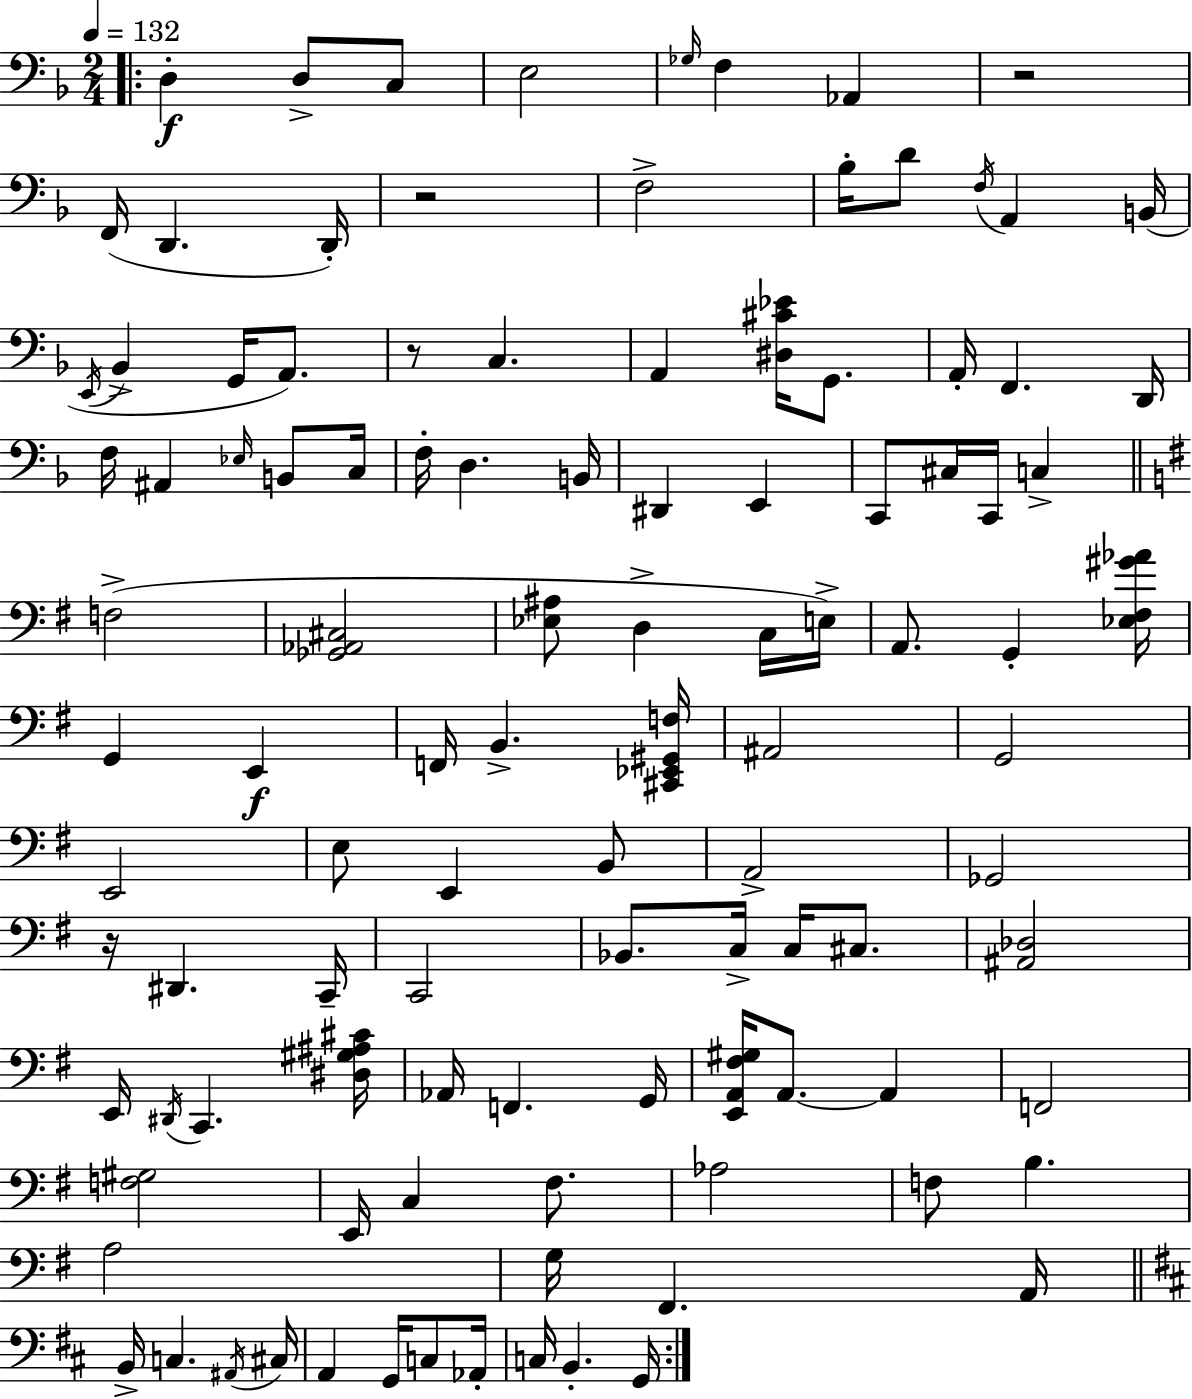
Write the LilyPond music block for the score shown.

{
  \clef bass
  \numericTimeSignature
  \time 2/4
  \key d \minor
  \tempo 4 = 132
  \repeat volta 2 { \bar ".|:" d4-.\f d8-> c8 | e2 | \grace { ges16 } f4 aes,4 | r2 | \break f,16( d,4. d,16-.) | r2 | f2-> | bes16-. d'8 \acciaccatura { f16 } a,4 b,16( | \break \acciaccatura { e,16 } bes,4-> g,16 a,8.) | r8 c4. | a,4 <dis cis' ees'>16 g,8. | a,16-. f,4. d,16 | \break f16 ais,4 \grace { ees16 } b,8 c16 | f16-. d4. b,16 | dis,4 e,4 | c,8 cis16 c,16 c4-> | \break \bar "||" \break \key e \minor f2->( | <ges, aes, cis>2 | <ees ais>8 d4-> c16 e16->) | a,8. g,4-. <ees fis gis' aes'>16 | \break g,4 e,4\f | f,16 b,4.-> <cis, ees, gis, f>16 | ais,2 | g,2 | \break e,2 | e8 e,4 b,8 | a,2-> | ges,2 | \break r16 dis,4. c,16-- | c,2 | bes,8. c16-> c16 cis8. | <ais, des>2 | \break e,16 \acciaccatura { dis,16 } c,4. <dis gis ais cis'>16 | aes,16 f,4. g,16 | <e, a, fis gis>16 a,8.~ a,4 | f,2 | \break <f gis>2 | e,16 c4 fis8. | aes2 | f8 b4. | \break a2 | g16 fis,4. a,16 | \bar "||" \break \key d \major b,16-> c4. \acciaccatura { ais,16 } cis16 | a,4 g,16 c8 aes,16-. | c16 b,4.-. g,16 | }
}